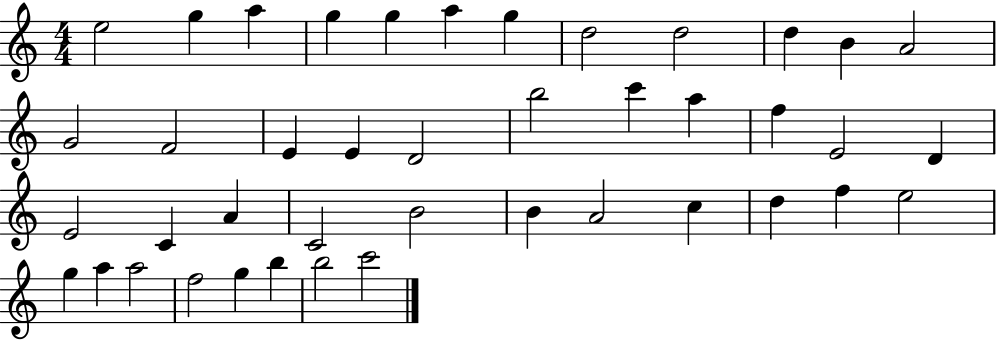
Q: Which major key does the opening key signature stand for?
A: C major